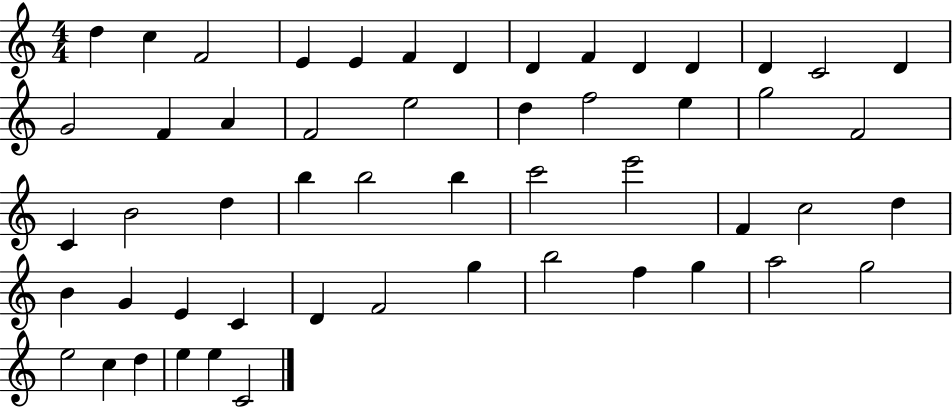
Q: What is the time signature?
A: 4/4